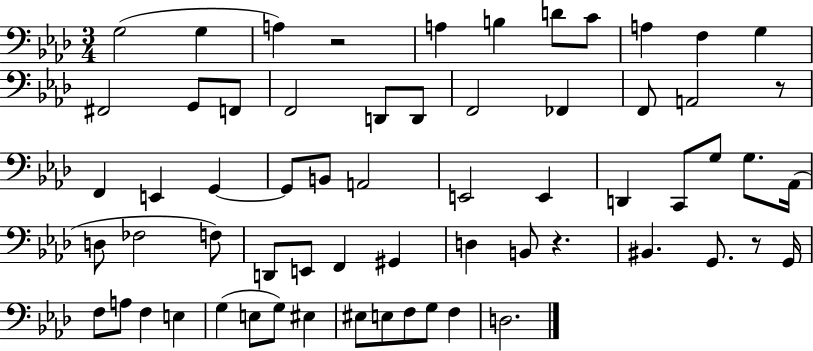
{
  \clef bass
  \numericTimeSignature
  \time 3/4
  \key aes \major
  g2( g4 | a4) r2 | a4 b4 d'8 c'8 | a4 f4 g4 | \break fis,2 g,8 f,8 | f,2 d,8 d,8 | f,2 fes,4 | f,8 a,2 r8 | \break f,4 e,4 g,4~ | g,8 b,8 a,2 | e,2 e,4 | d,4 c,8 g8 g8. aes,16( | \break d8 fes2 f8) | d,8 e,8 f,4 gis,4 | d4 b,8 r4. | bis,4. g,8. r8 g,16 | \break f8 a8 f4 e4 | g4( e8 g8) eis4 | eis8 e8 f8 g8 f4 | d2. | \break \bar "|."
}